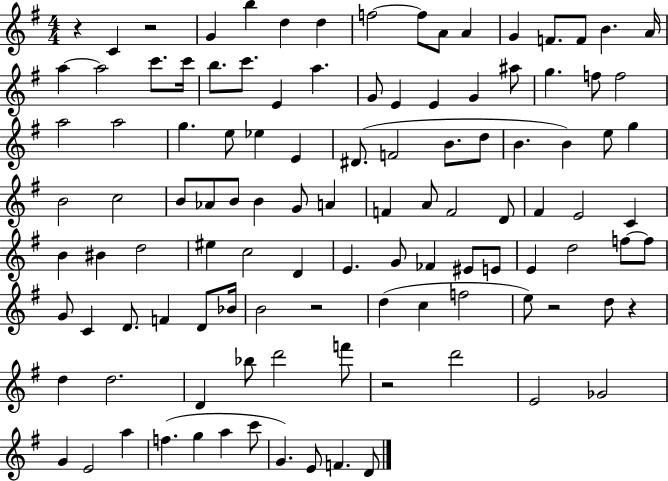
{
  \clef treble
  \numericTimeSignature
  \time 4/4
  \key g \major
  r4 c'4 r2 | g'4 b''4 d''4 d''4 | f''2~ f''8 a'8 a'4 | g'4 f'8. f'8 b'4. a'16 | \break a''4~ a''2 c'''8. c'''16 | b''8. c'''8. e'4 a''4. | g'8 e'4 e'4 g'4 ais''8 | g''4. f''8 f''2 | \break a''2 a''2 | g''4. e''8 ees''4 e'4 | dis'8.( f'2 b'8. d''8 | b'4. b'4) e''8 g''4 | \break b'2 c''2 | b'8 aes'8 b'8 b'4 g'8 a'4 | f'4 a'8 f'2 d'8 | fis'4 e'2 c'4 | \break b'4 bis'4 d''2 | eis''4 c''2 d'4 | e'4. g'8 fes'4 eis'8 e'8 | e'4 d''2 f''8~ f''8 | \break g'8 c'4 d'8. f'4 d'8 bes'16 | b'2 r2 | d''4( c''4 f''2 | e''8) r2 d''8 r4 | \break d''4 d''2. | d'4 bes''8 d'''2 f'''8 | r2 d'''2 | e'2 ges'2 | \break g'4 e'2 a''4 | f''4.( g''4 a''4 c'''8 | g'4.) e'8 f'4. d'8 | \bar "|."
}